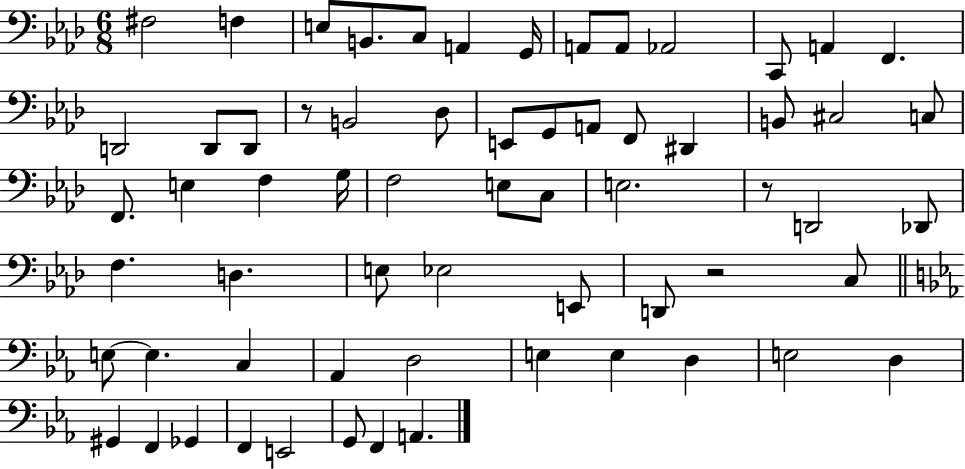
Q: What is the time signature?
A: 6/8